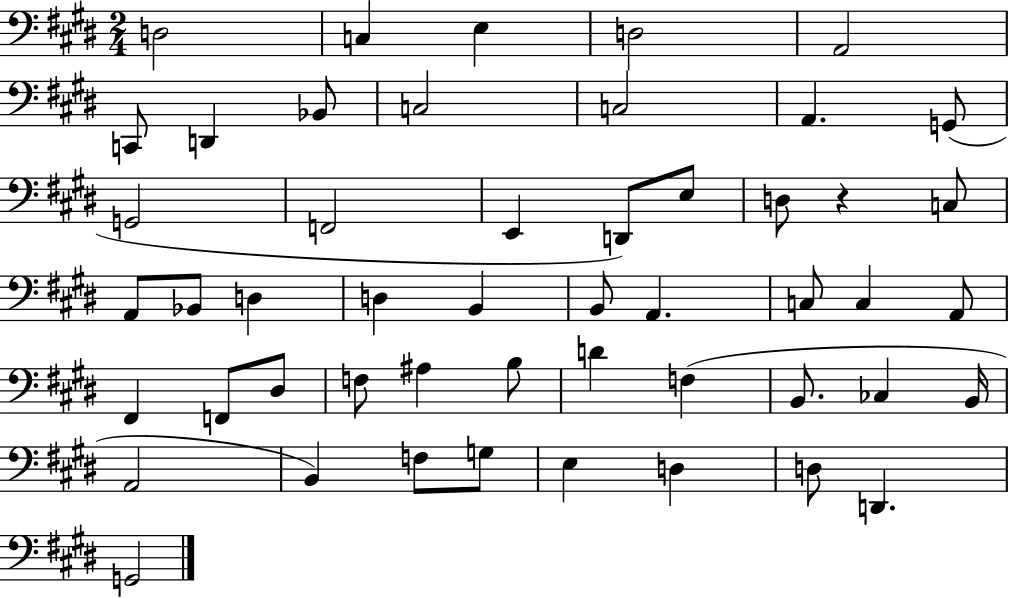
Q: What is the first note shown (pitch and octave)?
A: D3